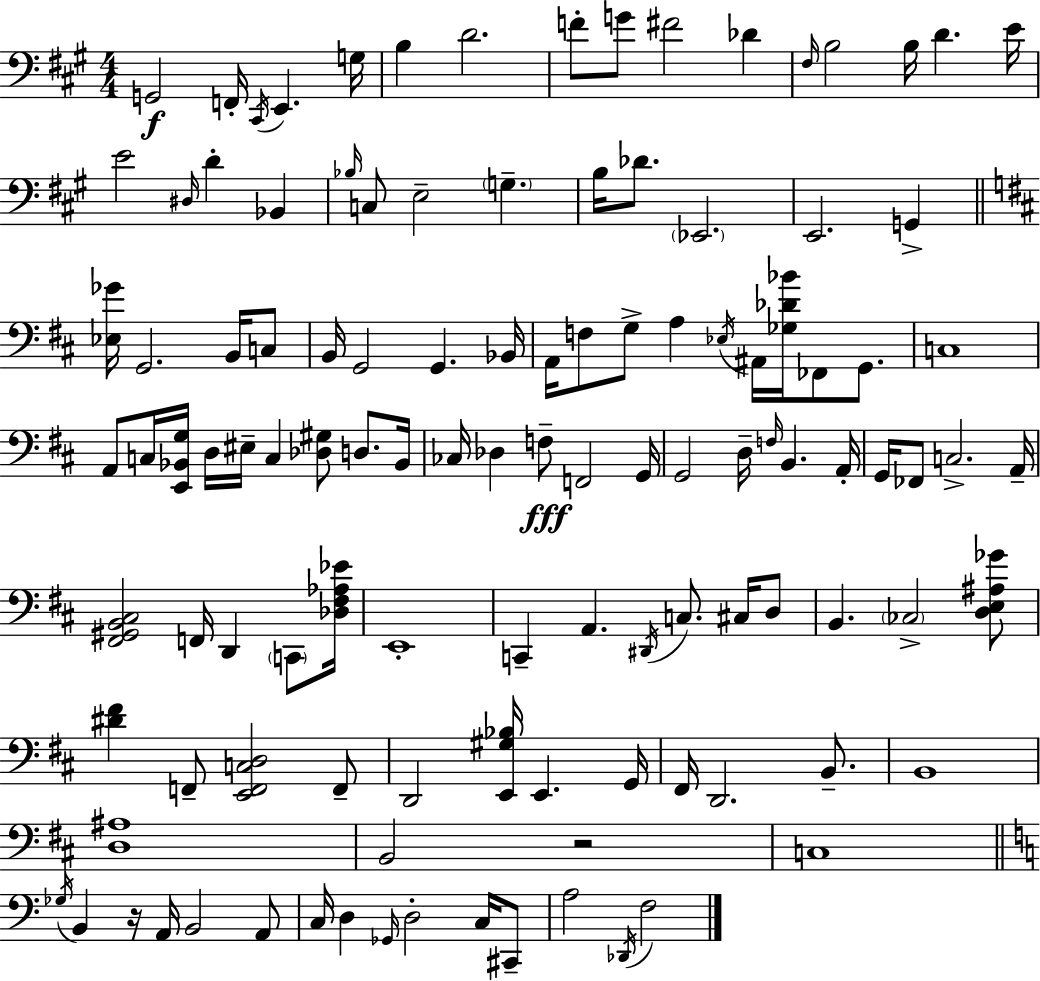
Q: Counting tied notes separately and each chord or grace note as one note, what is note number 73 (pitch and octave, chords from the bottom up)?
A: D2